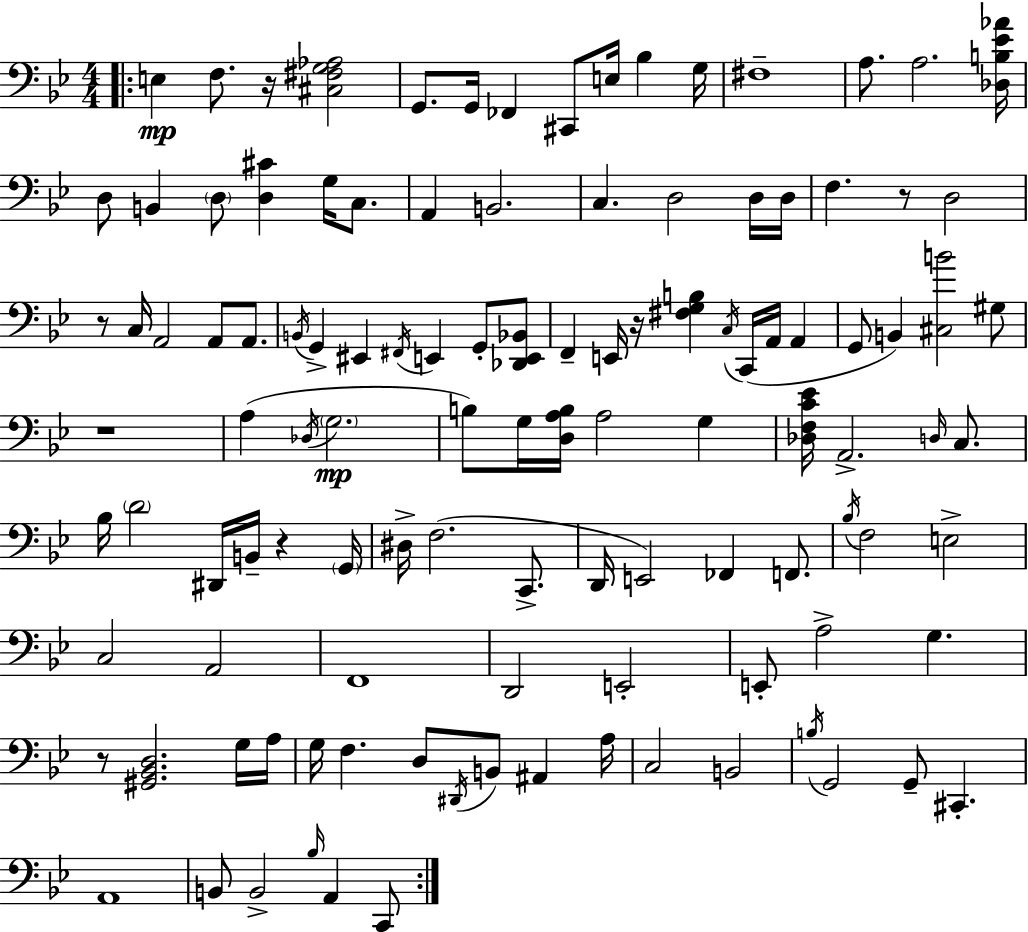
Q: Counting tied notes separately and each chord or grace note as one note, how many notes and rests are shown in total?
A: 114